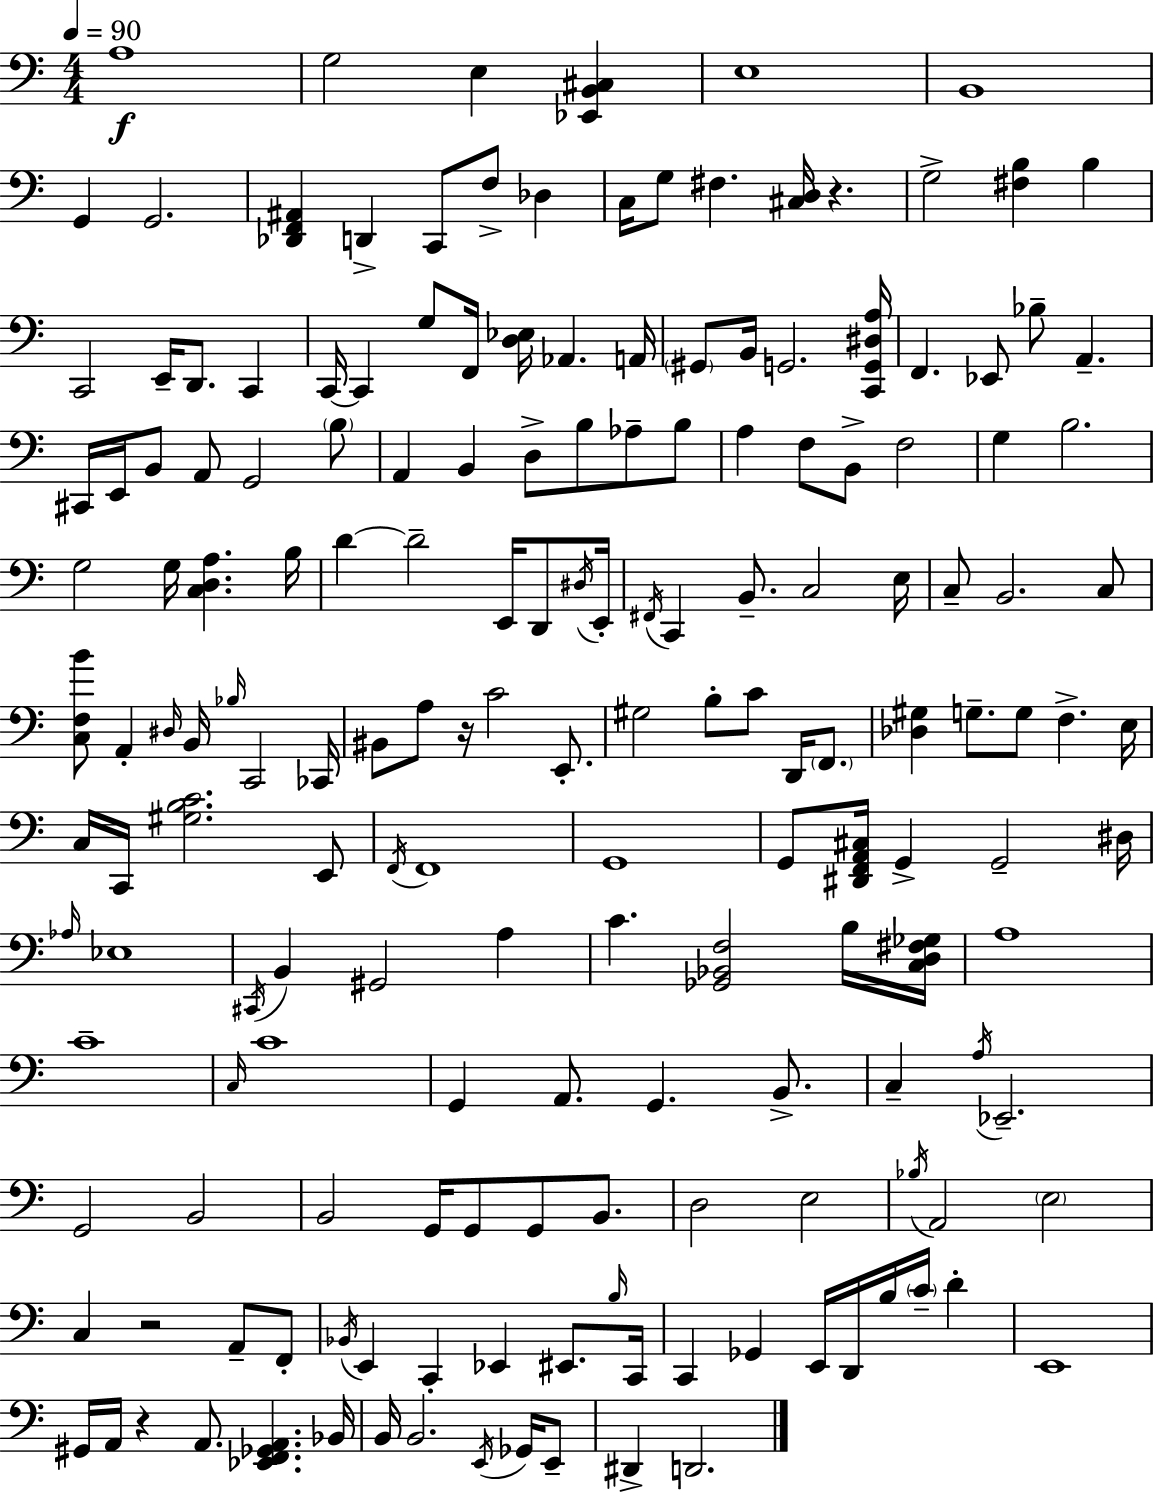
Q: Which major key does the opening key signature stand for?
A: C major